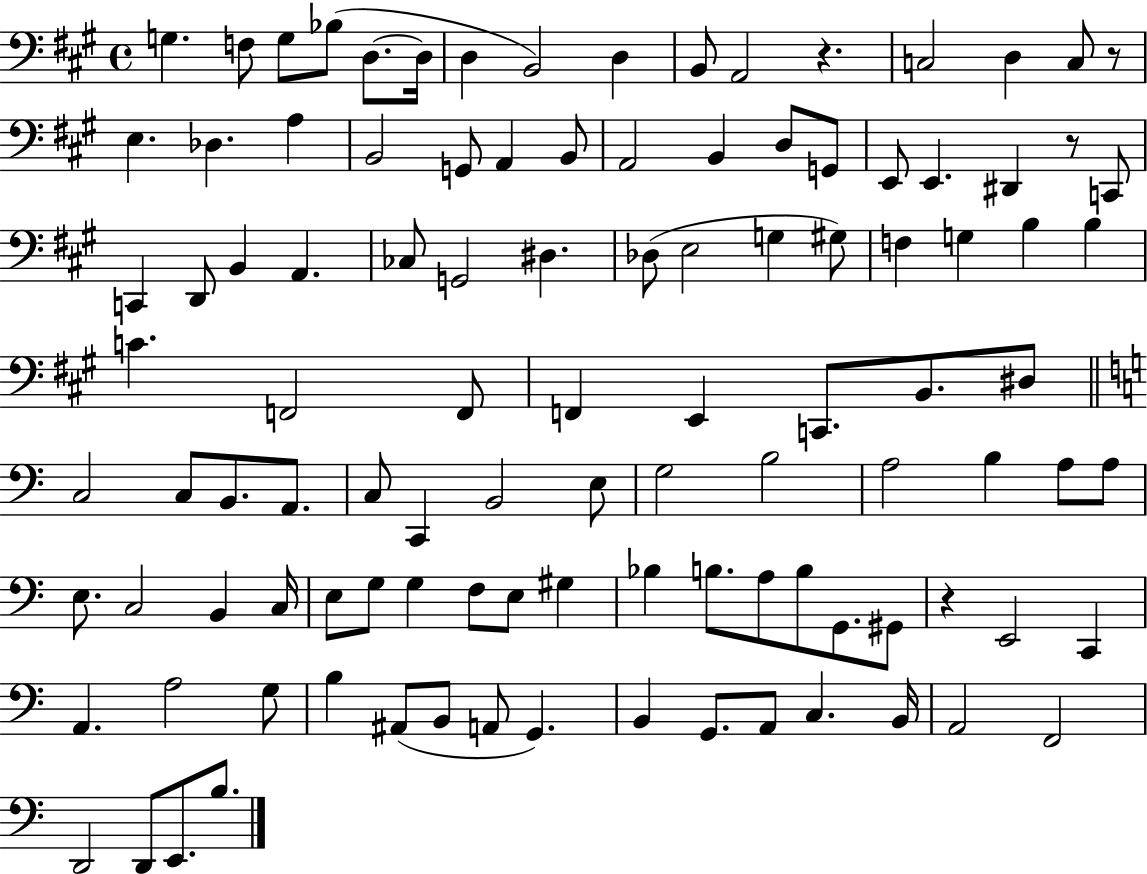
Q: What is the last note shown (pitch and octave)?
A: B3